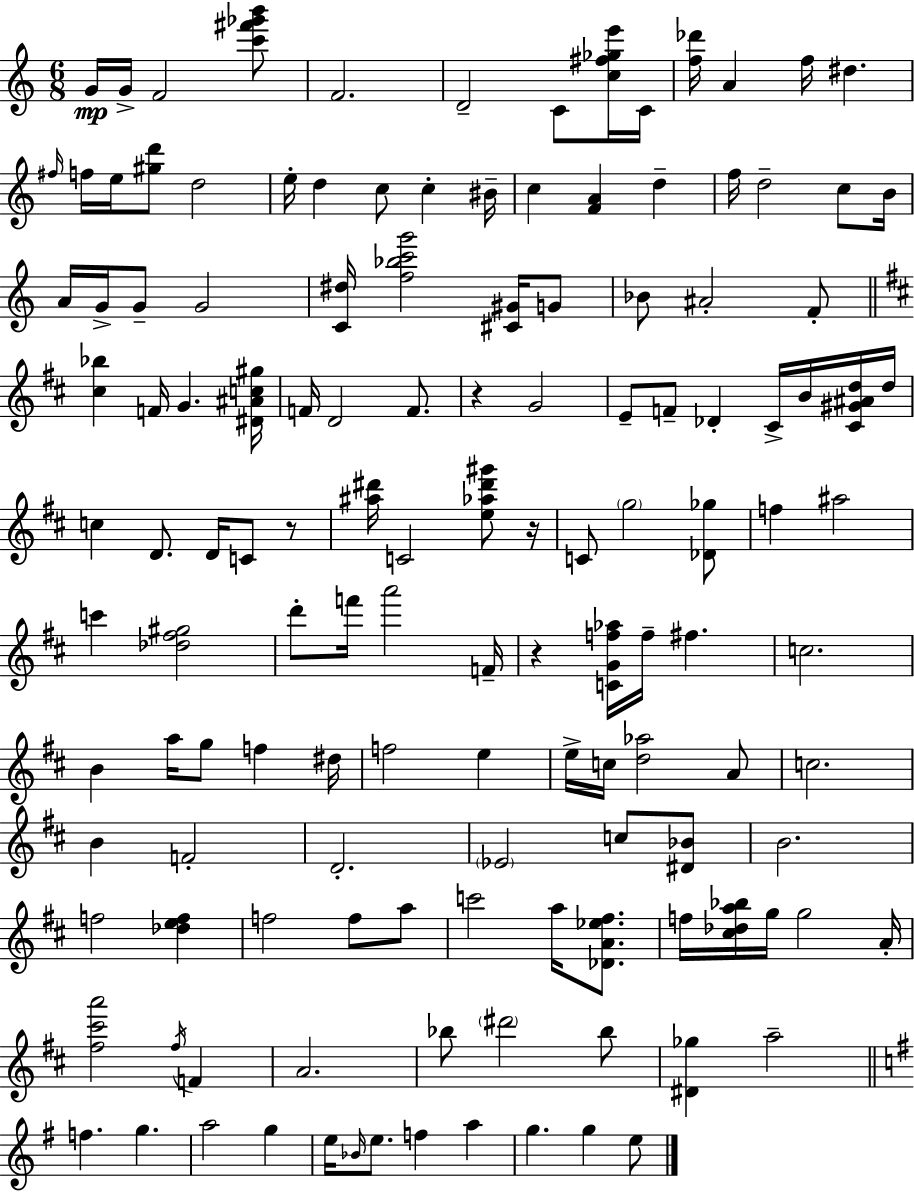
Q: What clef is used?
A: treble